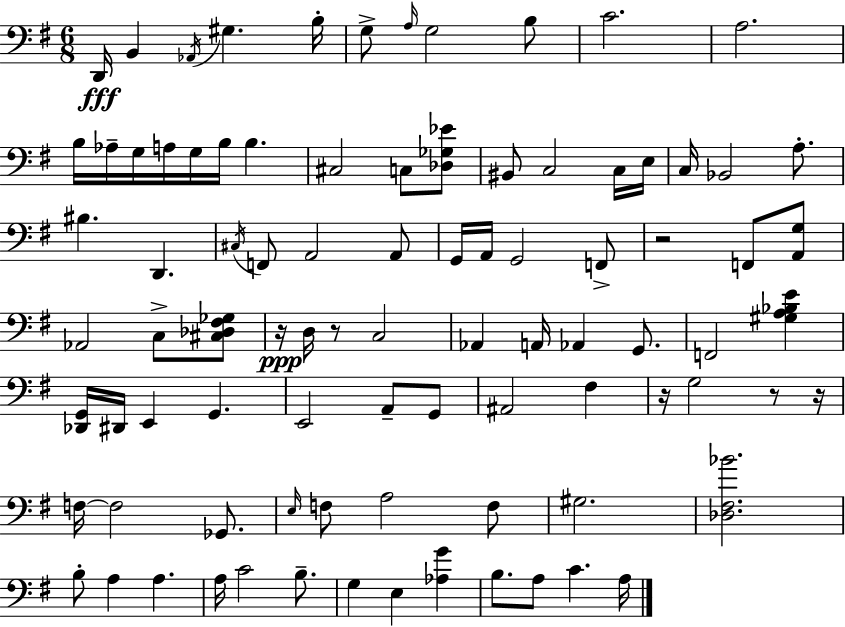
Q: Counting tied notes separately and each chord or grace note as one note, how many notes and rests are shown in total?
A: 89